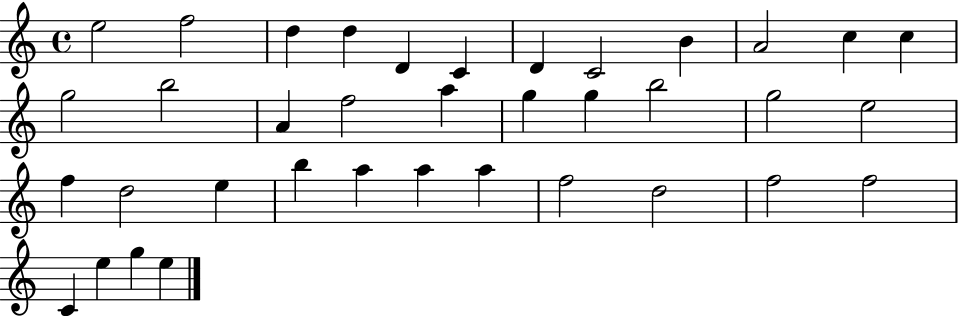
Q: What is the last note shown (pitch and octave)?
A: E5